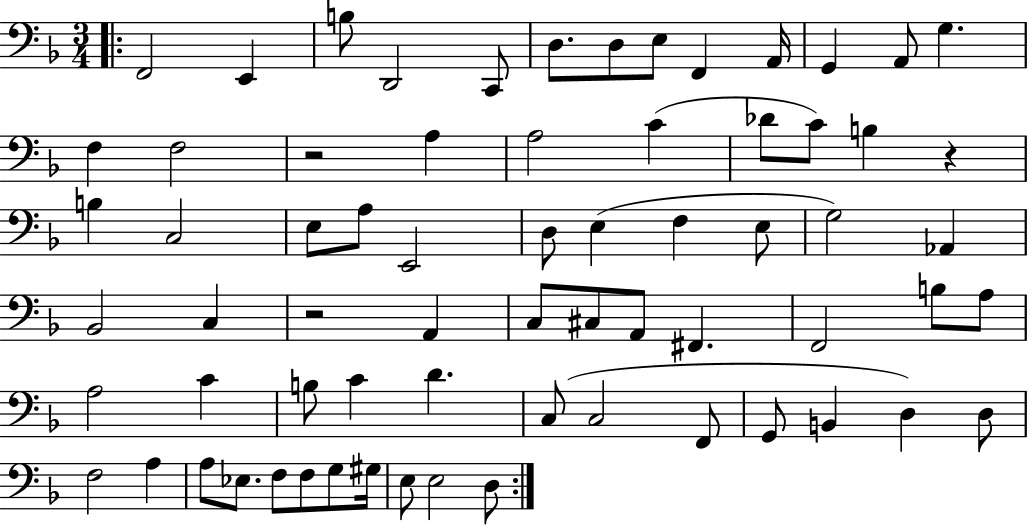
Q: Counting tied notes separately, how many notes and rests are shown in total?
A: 68